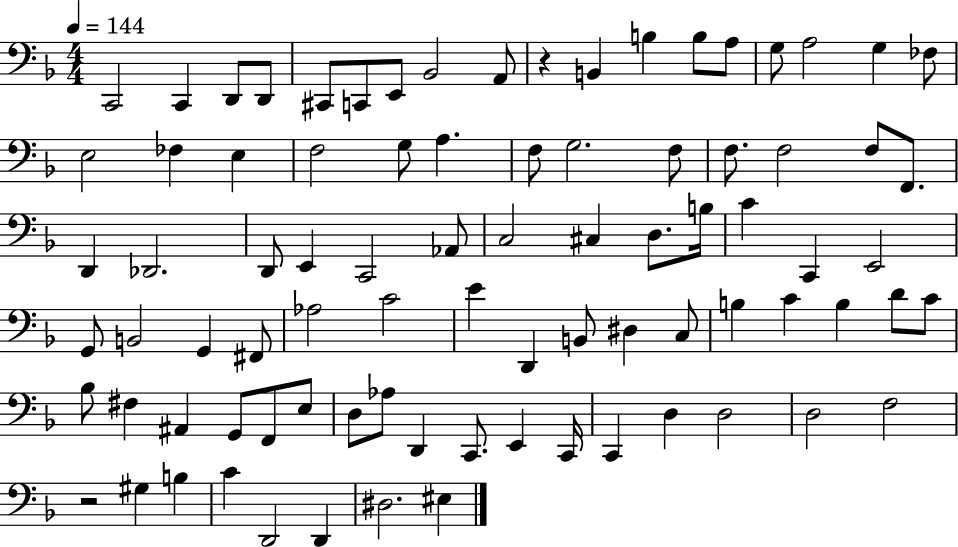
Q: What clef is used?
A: bass